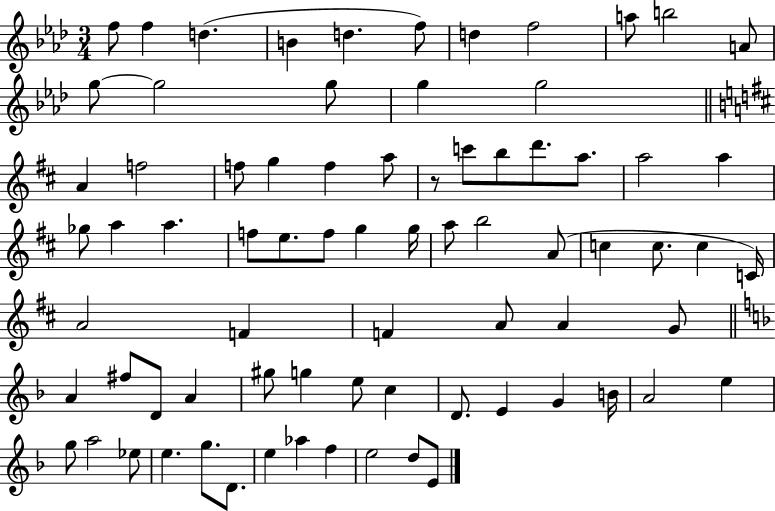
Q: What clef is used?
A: treble